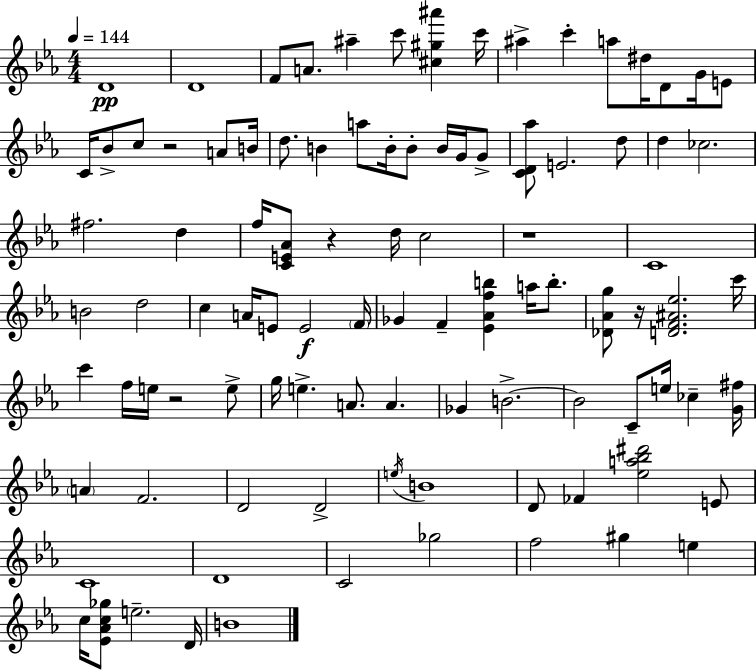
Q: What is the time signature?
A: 4/4